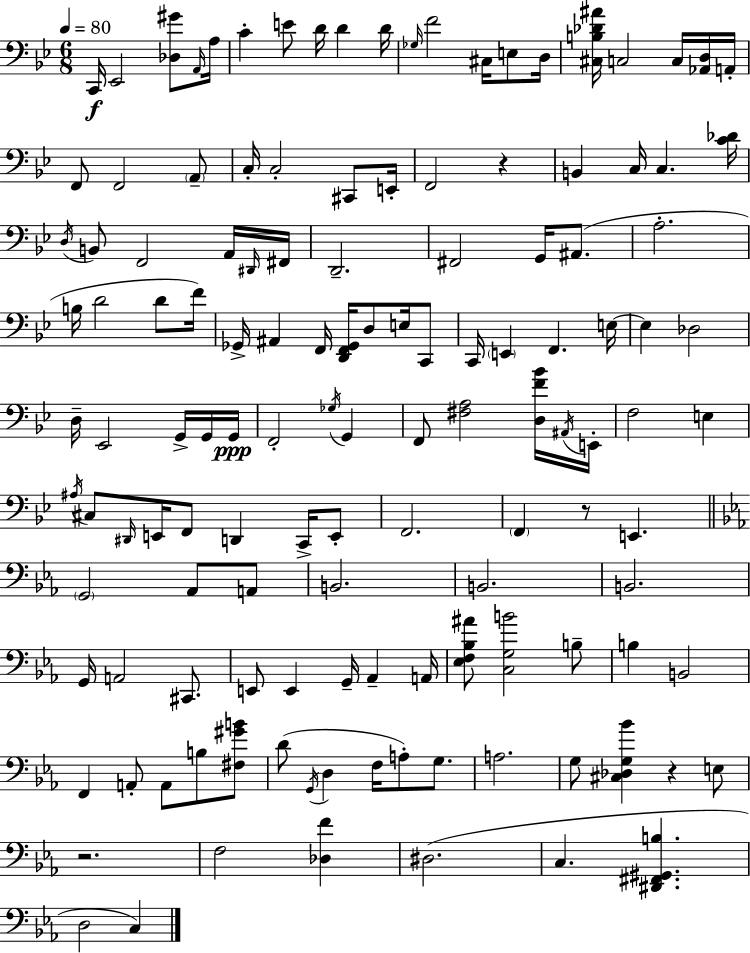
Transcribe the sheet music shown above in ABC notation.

X:1
T:
M:6/8
L:1/8
Q:1/4=80
K:Bb clef=bass
!f!C,,/2 E,,4 [_D,^G] {A,,/2} A,/2 | .C2 =E D/2 D2 D/2 | {_G,/2} F4 ^C,/2 =E, D,/2 | [^C,=B,_D^A]/2 =C,4 =C,/2 [_A,,=D,]/2 .=A,,/2 |
F,, F,,4 !tenuto!A,, | .C,/2 .C,4 ^C,, .=E,,/2 | F,,4 z2 | =B,,2 C,/2 C,3 [C_D]/2 |
{/D,/2} =B,, F,,4 A,,/2 {^D,,/2} ^F,,/2 | !tenuto!D,,6 | ^F,,4 G,,/2 (^A,,3/2 | .A,6 |
=B,/2 D4 D F/2) | !accent!_G,,/2 ^A,,2 F,,/2 [D,,F,,_G,,]/2 D, =E,/2 C,, | C,,/2 =E,,2 F,,3 =E,/2- | =E,2 _D,4 |
!tenuto!D,/2 E,,4 !accent!G,,/2 G,,/2 !ppp!G,,/2 | .F,,4 {/_G,/2} =G,,2 | F,, [^F,A,]4 [D,=FB]/2 {/^A,,/2} .=E,,/2 | F,4 =E,2 |
{/^A,/2} ^C, {^D,,/2} =E,,/2 F,, =D,,2 !accent!=C,,/2 .=E,, | F,,6 | F,,2 z =E,,3 ||
K:Eb clef=bass
G,,4 A,, =A,, | =B,,6 | =B,,6 | =B,,6 |
G,,/2 =A,,4 ^C,,3/2 | =E,, =E,,2 !tenuto!G,,/2 !tenuto!A,,2 =A,,/2 | [E,F,B,^A] [C,G,=B]4 !tenuto!=B, | =B,2 =B,,4 |
F,,2 .=A,, =A,, =B, [^F,^G=B] | (D {/G,,/2} D,2 F,/2 .=A,) G,3/2 | =A,6 | G, [^C,_D,G,B]2 z2 =E, |
z6 | F,4 [_D,F]2 | (^D,6 | C,3 [^D,,^F,,^G,,=B,]3 |
D,4 C,2) |]